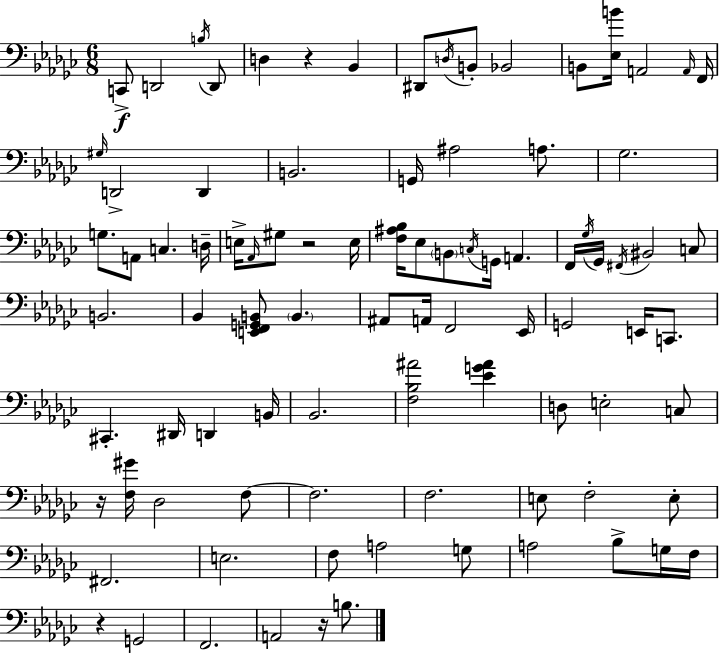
{
  \clef bass
  \numericTimeSignature
  \time 6/8
  \key ees \minor
  c,8->\f d,2 \acciaccatura { b16 } d,8 | d4 r4 bes,4 | dis,8 \acciaccatura { d16 } b,8-. bes,2 | b,8 <ees b'>16 a,2 \grace { a,16 } f,16 | \break \grace { gis16 } d,2-> d,4 | b,2. | g,16 ais2 a8. | ges2. | \break g8. a,8 c4. d16-- | e16-> \grace { aes,16 } gis8 r2 e16 | <f ais bes>16 ees8 \parenthesize b,8 \acciaccatura { c16 } g,16 a,4. | f,16 \acciaccatura { ges16 } ges,16 \acciaccatura { fis,16 } bis,2 c8 | \break b,2. | bes,4 <e, f, g, b,>8 \parenthesize b,4. | ais,8 a,16 f,2 ees,16 | g,2 e,16 c,8. | \break cis,4.-. dis,16 d,4 b,16 | bes,2. | <f bes ais'>2 <ees' g' ais'>4 | d8 e2-. c8 | \break r16 <f gis'>16 des2 f8~ | f2. | f2. | e8 f2-. e8-. | \break fis,2. | e2. | f8 a2 g8 | a2 bes8-> g16 f16 | \break r4 g,2 | f,2. | a,2 r16 b8. | \bar "|."
}